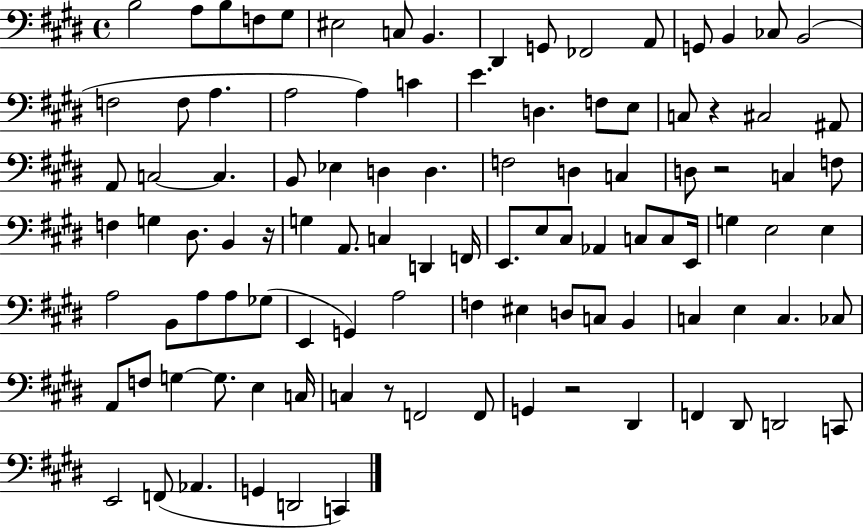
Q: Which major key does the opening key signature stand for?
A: E major